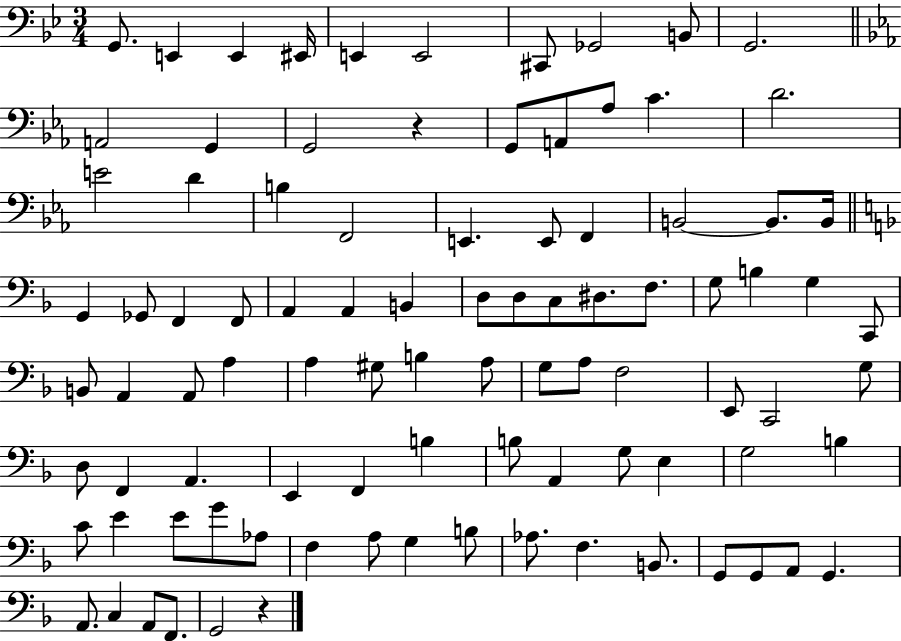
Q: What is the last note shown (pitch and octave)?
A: G2